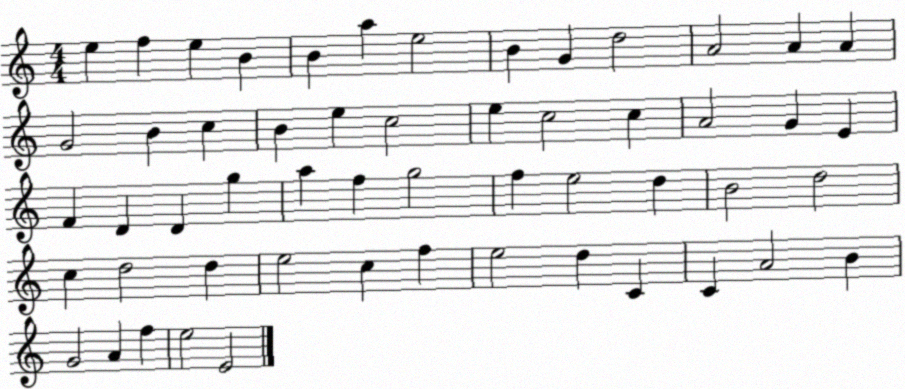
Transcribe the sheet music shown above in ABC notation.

X:1
T:
M:4/4
L:1/8
K:C
e2 f2 e2 B2 | B2 a2 e4 | B2 G2 d4 | A4 A2 A2 |
G4 B2 c2 | B2 e2 c4 | e2 c4 c2 | A4 G2 E2 |
F2 D2 D2 g2 | a2 f2 g4 | f2 e4 d2 | B4 d4 |
c2 d4 d2 | e4 c2 f2 | e4 d2 C2 | C2 A4 B2 |
G4 A2 f2 | e4 E4 |]